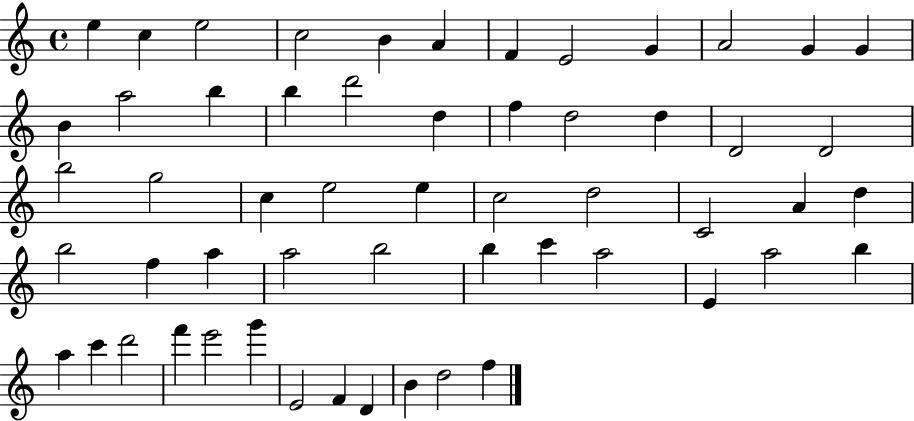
X:1
T:
M:C
L:1/8
K:C
e2 c2 e4 | c4 B2 A2 | F2 E4 G2 | A4 G2 G2 |
B2 a4 b2 | b2 d'4 d2 | f2 d4 d2 | D4 D4 |
b4 g4 | c2 e4 e2 | c4 d4 | C4 A2 d2 |
b4 f2 a2 | a4 b4 | b2 c'2 a4 | E2 a4 b2 |
a2 c'2 d'4 | f'2 e'4 g'2 | E4 F2 D2 | B2 d4 f2 |]